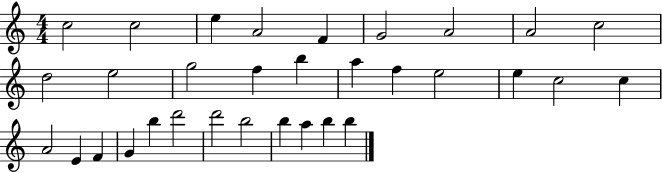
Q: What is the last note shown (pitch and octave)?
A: B5